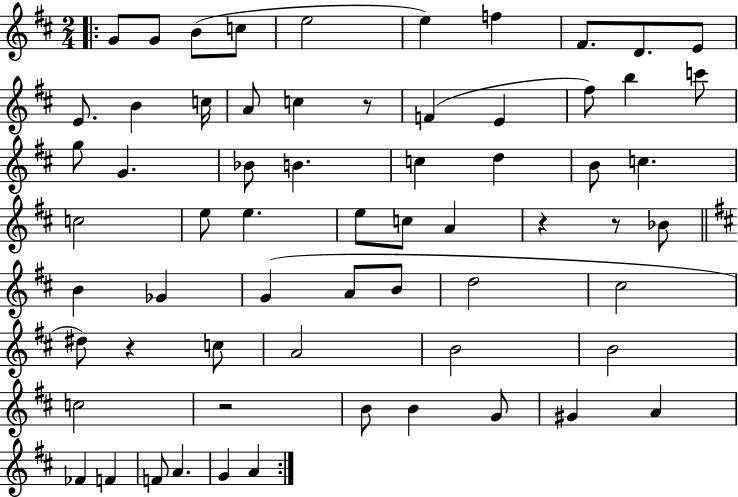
{
  \clef treble
  \numericTimeSignature
  \time 2/4
  \key d \major
  \repeat volta 2 { \bar ".|:" g'8 g'8 b'8( c''8 | e''2 | e''4) f''4 | fis'8. d'8. e'8 | \break e'8. b'4 c''16 | a'8 c''4 r8 | f'4( e'4 | fis''8) b''4 c'''8 | \break g''8 g'4. | bes'8 b'4. | c''4 d''4 | b'8 c''4. | \break c''2 | e''8 e''4. | e''8 c''8 a'4 | r4 r8 bes'8 | \break \bar "||" \break \key d \major b'4 ges'4 | g'4( a'8 b'8 | d''2 | cis''2 | \break dis''8) r4 c''8 | a'2 | b'2 | b'2 | \break c''2 | r2 | b'8 b'4 g'8 | gis'4 a'4 | \break fes'4 f'4 | f'8 a'4. | g'4 a'4 | }
}